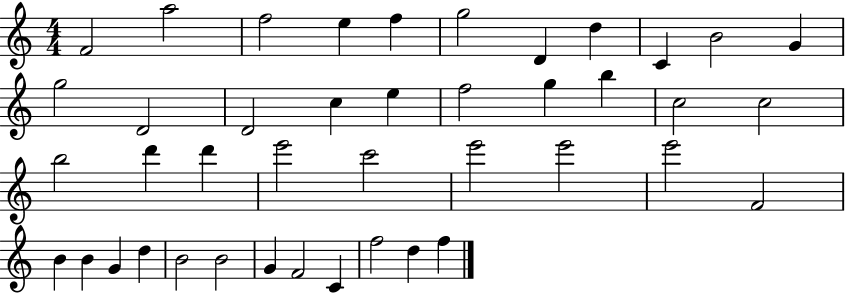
{
  \clef treble
  \numericTimeSignature
  \time 4/4
  \key c \major
  f'2 a''2 | f''2 e''4 f''4 | g''2 d'4 d''4 | c'4 b'2 g'4 | \break g''2 d'2 | d'2 c''4 e''4 | f''2 g''4 b''4 | c''2 c''2 | \break b''2 d'''4 d'''4 | e'''2 c'''2 | e'''2 e'''2 | e'''2 f'2 | \break b'4 b'4 g'4 d''4 | b'2 b'2 | g'4 f'2 c'4 | f''2 d''4 f''4 | \break \bar "|."
}